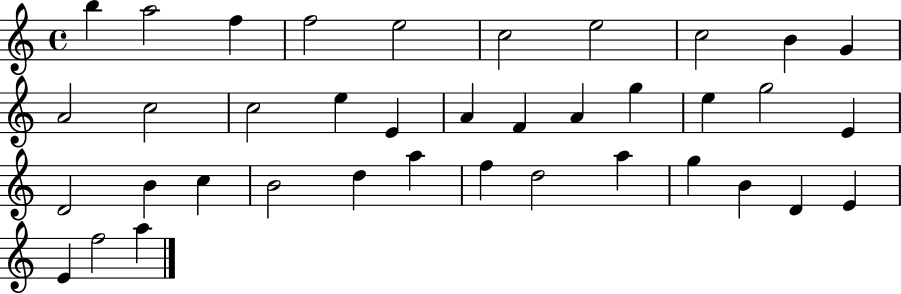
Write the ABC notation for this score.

X:1
T:
M:C
L:1/8
K:C
b2 a4 f2 | f4 e4 | c4 e4 | c4 B2 G2 |
A4 c4 | c4 e2 E2 | A2 F2 A2 g2 | e2 g4 E2 |
D4 B2 c2 | B4 d2 a2 | f2 d4 a2 | g2 B2 D2 E2 |
E2 f4 a2 |]